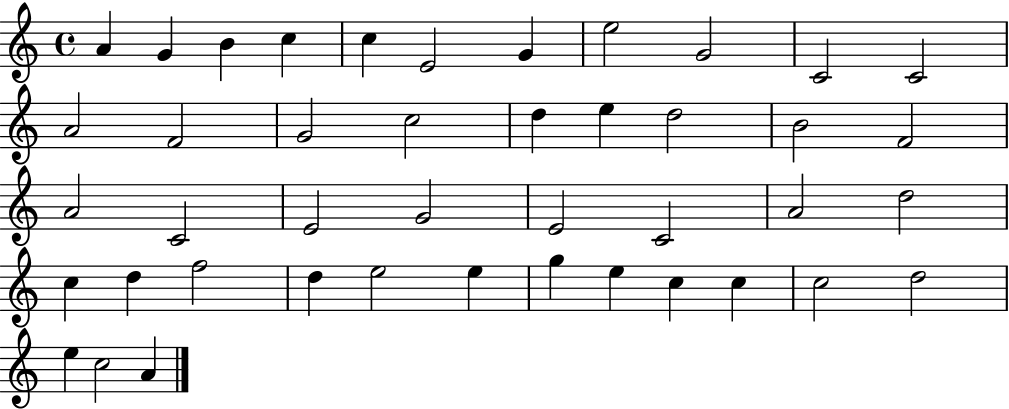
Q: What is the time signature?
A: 4/4